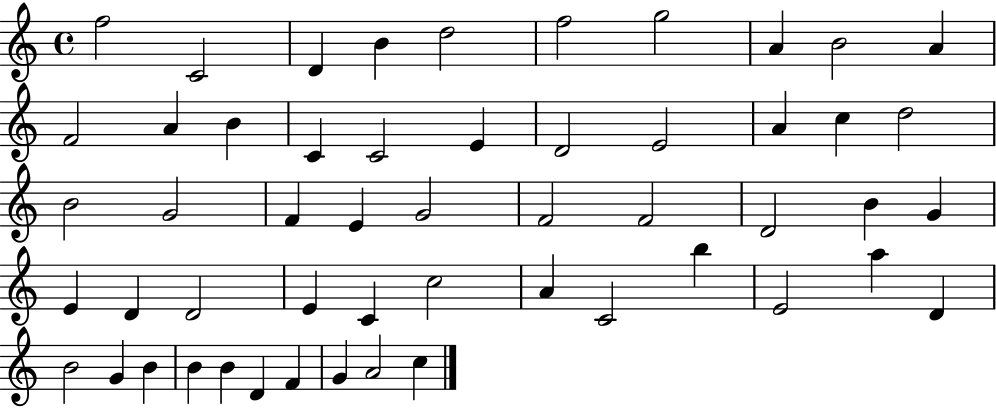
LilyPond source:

{
  \clef treble
  \time 4/4
  \defaultTimeSignature
  \key c \major
  f''2 c'2 | d'4 b'4 d''2 | f''2 g''2 | a'4 b'2 a'4 | \break f'2 a'4 b'4 | c'4 c'2 e'4 | d'2 e'2 | a'4 c''4 d''2 | \break b'2 g'2 | f'4 e'4 g'2 | f'2 f'2 | d'2 b'4 g'4 | \break e'4 d'4 d'2 | e'4 c'4 c''2 | a'4 c'2 b''4 | e'2 a''4 d'4 | \break b'2 g'4 b'4 | b'4 b'4 d'4 f'4 | g'4 a'2 c''4 | \bar "|."
}